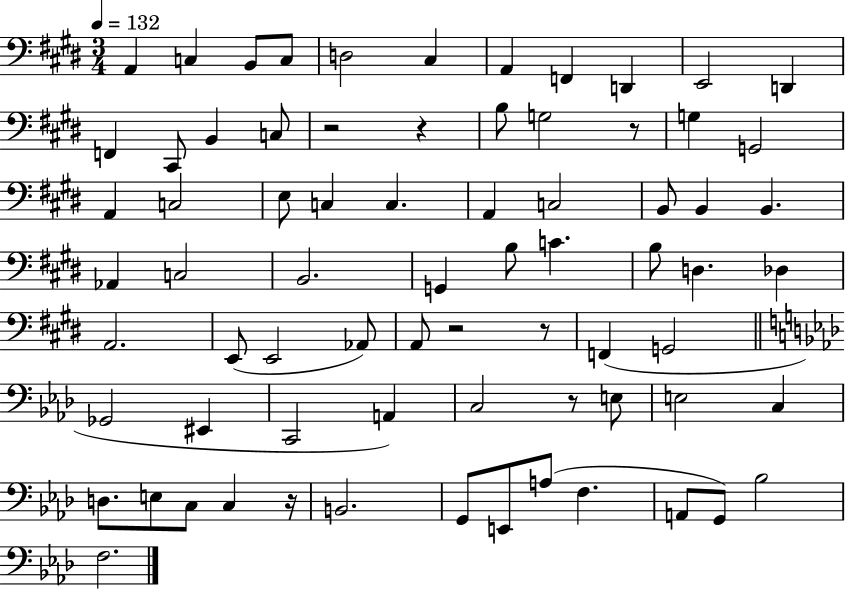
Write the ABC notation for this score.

X:1
T:
M:3/4
L:1/8
Q:1/4=132
K:E clef=bass
A,,2 =C,2 B,, =C, | =D,4 C,2 | A,,2 =F,,2 =D,,2 | E,,4 =D,,2 |
=F,,2 C,, B,,2 =C, | z4 z2 | B, =G,4 z | =G,2 =G,,4 |
A,,2 =C,4 | E, =C,2 =C,3 | A,,2 =C,4 | B,, B,,2 B,,3 |
_A,,2 =C,4 | B,,6 | =G,,2 B, =C3 | B, =D,3 _D,2 |
A,,6 | (E,, E,,4 _A,,) | A,, z4 z | (=F,,2 =G,,4 ||
K:Ab clef=bass
_G,,4 ^E,,2 | C,,4 =A,,2) | C,4 z =E, | =E,4 C,2 |
=D,3/2 =E, C, C,2 z/2 | =B,,6 | G,, =E,, (=A, F,3 | =A,, G,,) B,4 |
F,6 |]